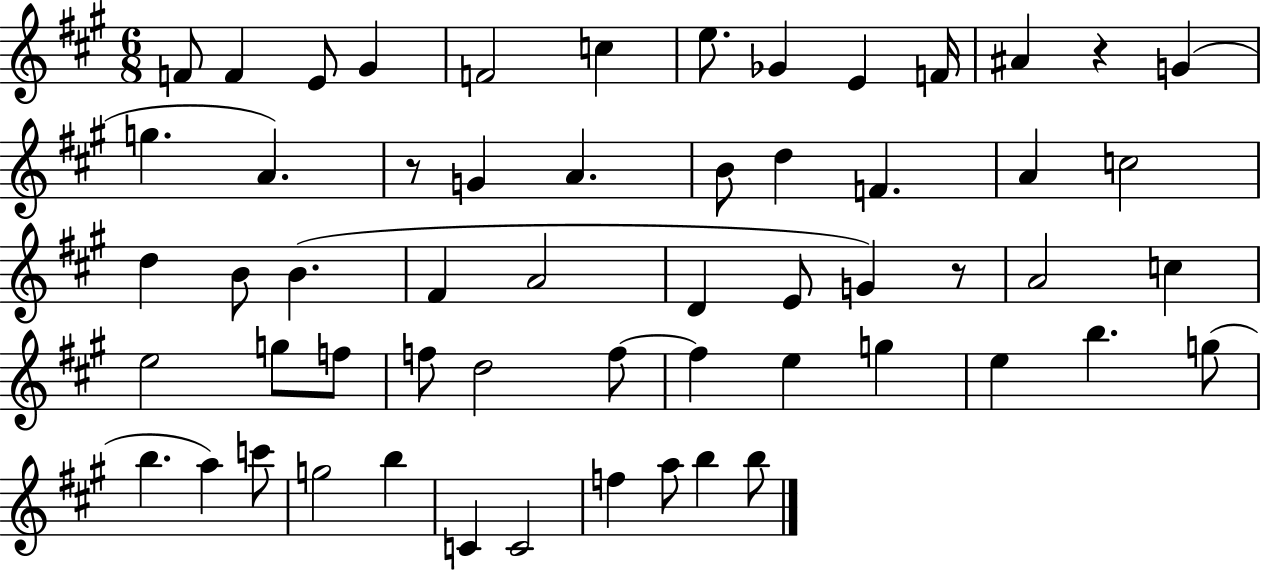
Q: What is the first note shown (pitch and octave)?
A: F4